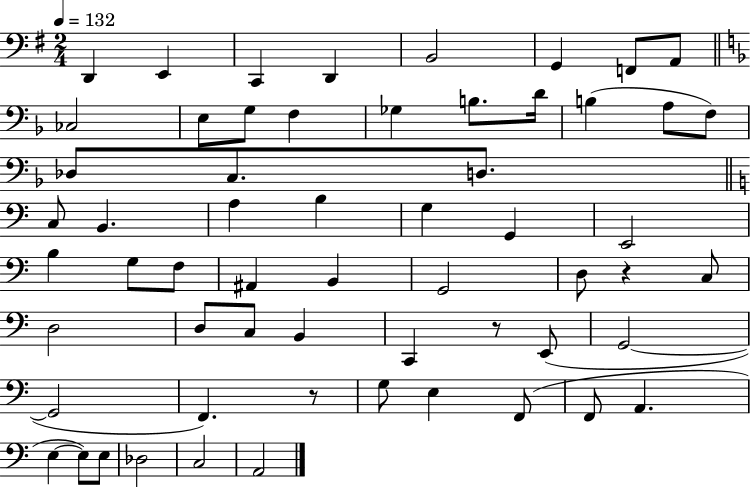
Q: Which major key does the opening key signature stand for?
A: G major